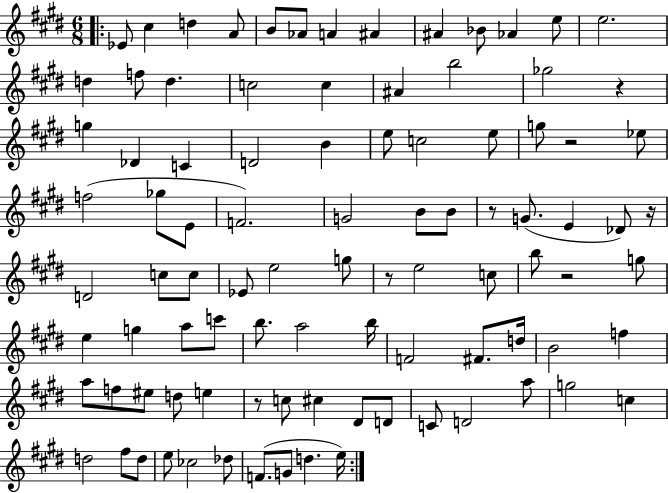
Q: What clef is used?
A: treble